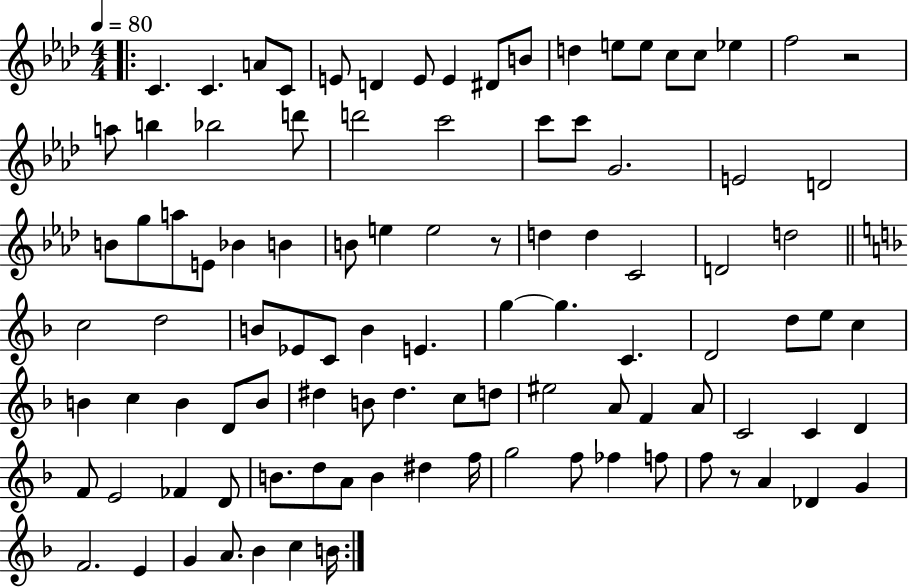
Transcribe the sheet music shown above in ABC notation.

X:1
T:
M:4/4
L:1/8
Q:1/4=80
K:Ab
|: C3 C3 =A C | =E =D2 =E =E2 ^D =B | =d2 =e =e c c _e2 | f4 z4 |
=a =b2 _b4 =d' | =d'4 c'4 | c' c' G6 | =E4 =D4 |
=B g =a =E _B2 =B2 | =B =e2 =e4 z | =d2 =d2 C4 | =D4 =d4 ||
K:F
c4 d4 | =B _E C =B2 =E3 | g2- g3 C3 | D4 d e c2 |
=B2 c2 =B2 D =B | ^d2 =B ^d3 c =d | ^e4 A F2 A | C4 C2 D2 |
F E4 _F2 D | =B3/2 d A =B2 ^d2 f/2 | g4 f _f2 =f | f z A2 _D2 G2 |
F6 E2 | G2 A3/2 B2 c2 =B/2 :|